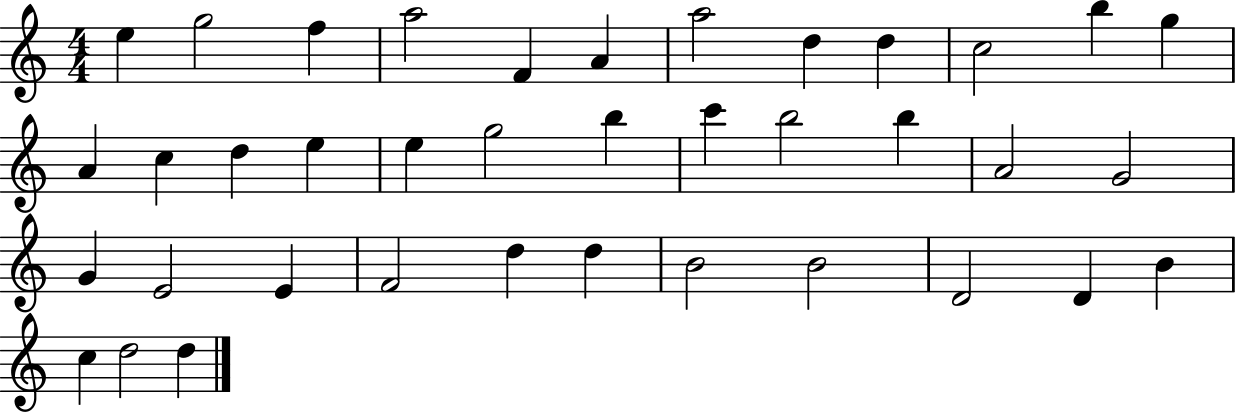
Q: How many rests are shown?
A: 0